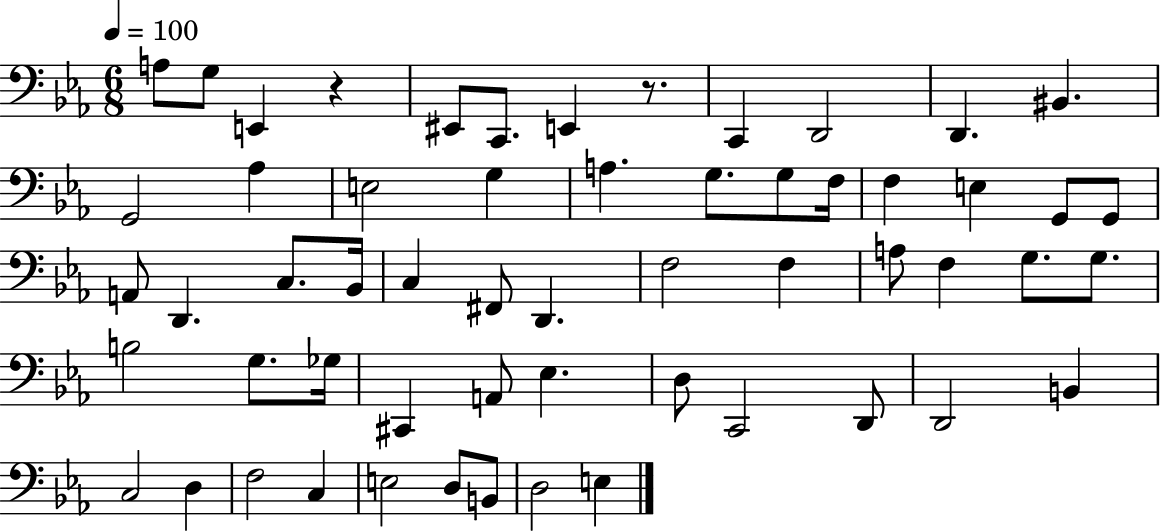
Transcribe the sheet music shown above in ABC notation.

X:1
T:
M:6/8
L:1/8
Q:1/4=100
K:Eb clef=bass
=A, G, =E,,2 z2 | ^E,, C,,3/2 =E,,2 z3/2 | C,,2 D,,4 | D,,3 ^B,,3 |
G,,4 A,2 | =E,4 G,2 | =A,3 G,3/2 G, F,/2 | F,2 =E,2 G,, G,, |
=A,, D,,3 C,3/2 B,,/2 | C,2 ^F,, D,,3 | F,4 F,2 | =A, F,2 G,3/2 G,3/2 |
=B,4 G,3/2 _G,/2 | ^C,,2 =A,, E,3 | D, C,,4 D,, | D,,4 =B,,2 |
C,4 D,2 | F,4 C,2 | =E,4 D, =B,, | D,4 =E,2 |]